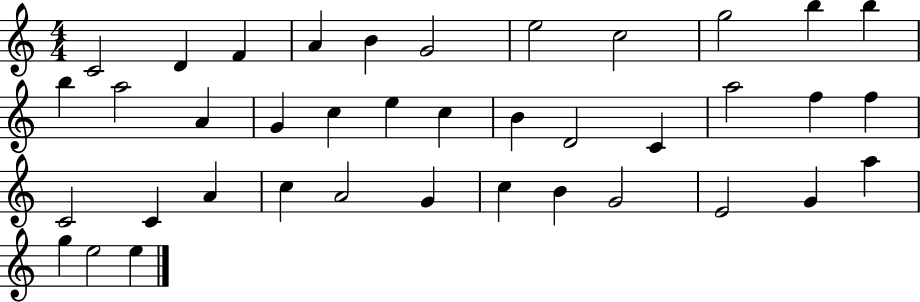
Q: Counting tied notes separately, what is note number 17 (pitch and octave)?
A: E5